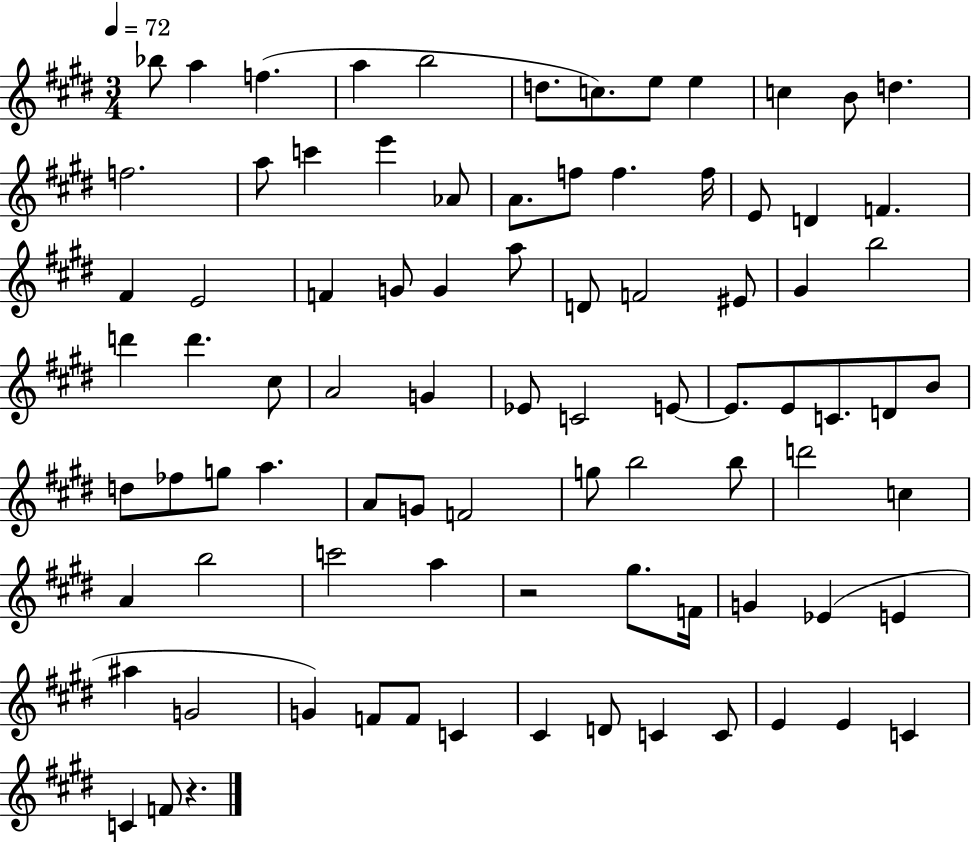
Bb5/e A5/q F5/q. A5/q B5/h D5/e. C5/e. E5/e E5/q C5/q B4/e D5/q. F5/h. A5/e C6/q E6/q Ab4/e A4/e. F5/e F5/q. F5/s E4/e D4/q F4/q. F#4/q E4/h F4/q G4/e G4/q A5/e D4/e F4/h E#4/e G#4/q B5/h D6/q D6/q. C#5/e A4/h G4/q Eb4/e C4/h E4/e E4/e. E4/e C4/e. D4/e B4/e D5/e Fb5/e G5/e A5/q. A4/e G4/e F4/h G5/e B5/h B5/e D6/h C5/q A4/q B5/h C6/h A5/q R/h G#5/e. F4/s G4/q Eb4/q E4/q A#5/q G4/h G4/q F4/e F4/e C4/q C#4/q D4/e C4/q C4/e E4/q E4/q C4/q C4/q F4/e R/q.